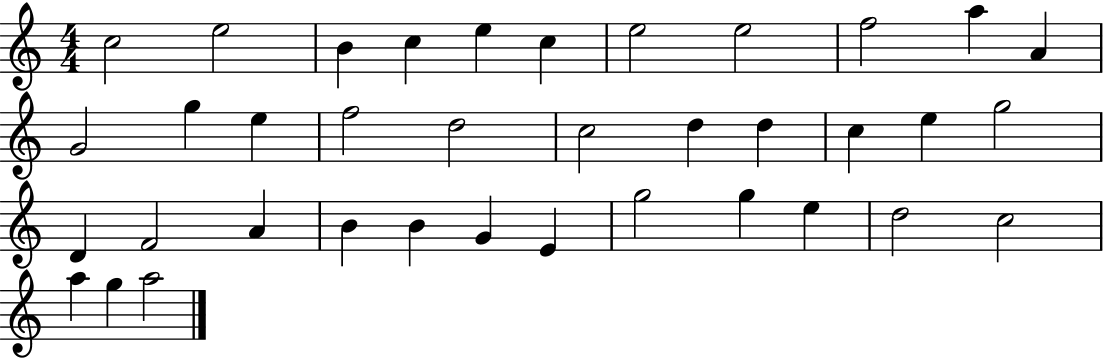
{
  \clef treble
  \numericTimeSignature
  \time 4/4
  \key c \major
  c''2 e''2 | b'4 c''4 e''4 c''4 | e''2 e''2 | f''2 a''4 a'4 | \break g'2 g''4 e''4 | f''2 d''2 | c''2 d''4 d''4 | c''4 e''4 g''2 | \break d'4 f'2 a'4 | b'4 b'4 g'4 e'4 | g''2 g''4 e''4 | d''2 c''2 | \break a''4 g''4 a''2 | \bar "|."
}